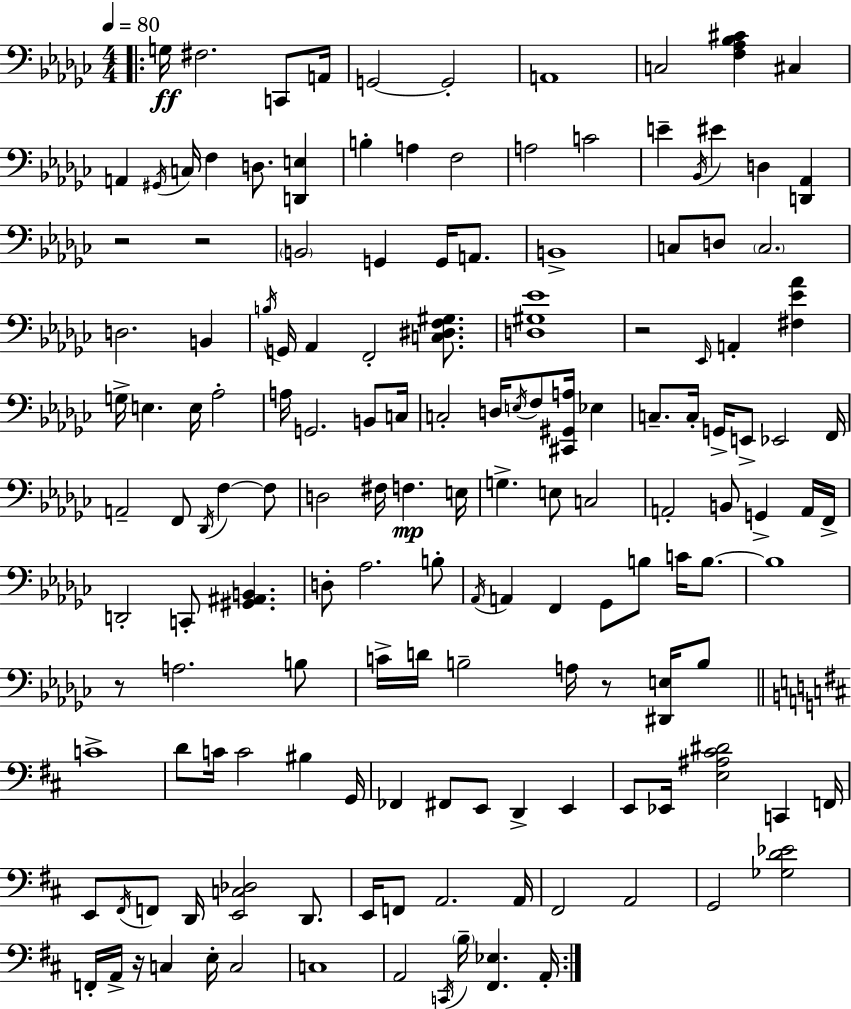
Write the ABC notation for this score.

X:1
T:
M:4/4
L:1/8
Q:1/4=80
K:Ebm clef=bass
|: !ff!=G,/2 ^F,6 =C,, =A,,/2 | =G,,4- .=G,,4 | =A,,8 | =C,4 [F,A,B,^C]2 ^C,2 |
=A,,2 {/^G,,/2} =C,/2 F,2 =D,3/2 [=D,,=E,]2 | .=B,2 =A,2 F,4 | =A,4 =C4 | !tenuto!=E2 {/B,,/2} ^E2 =D,2 [=D,,A,,]2 |
z4 z4 | =B,,4 =G,,2 =G,,/2 =A,,3/2 | !accent!=B,,8 | =C, =D, =C,6 |
=D,6 =B,,2 | {/=B,/2} =G,,/2 A,,2 .F,,4 [=C,^D,F,^G,]3/2 | [=D,^G,E]8 | z4 {E,,/2} .=A,,2 [^F,E_A]2 |
!accent!=G,/2 =E,3 =E,/2 .A,4 | =A,/2 =G,,6 =B,, =C,/2 | .=C,4 =D,/2 {/=E,/2} F, [^C,,^G,,=A,]/2 _E,2 | !tenuto!=C,3/2 .=C,/2 !accent!=G,,/2 !accent!=E,, _E,,4 F,,/2 |
!tenuto!=A,,4 F,, {/D,,/2} F,2- F, | =D,4 ^F,/2 !mp!=F,3 =E,/2 | !accent!=G,3 =E, =C,4 | .=A,,4 =B,, !accent!=G,,2 =A,,/2 !accent!F,,/2 |
.=D,,4 .=C,, [^G,,^A,,=B,,]3 | .=D, A,6 .=B, | {/A,,/2} =A,,2 F,,2 G,, =B, =C/2 =B,3/2- | =B,8 |
z =A,6 =B, | !accent!=C/2 =D/2 !tenuto!=B,4 =A,/2 z [^D,,=E,]/2 =B, ||
K:Bm clef=bass
!accent!=C8 | D =C/2 =C4 ^B,2 G,,/2 | _F,,2 ^F,, E,, !accent!D,,2 E,,2 | E,, _E,,/2 [=E,^A,C^D]4 =C,,2 =F,,/2 |
E,, {/F,,/2} =F,, D,,/2 [E,,=C,_D,]4 =D,,3/2 | E,,/2 =F,, A,,6 A,,/2 | F,,4 A,,4 | G,,4 [_G,D_E]4 |
.=F,,/2 !accent!A,,/2 z/2 =C,2 .E,/2 =C,4 | =C,8 | A,,4 {/=C,,/2} !tenuto!B,/2 [F,,_E,]3 .A,,/2 :|